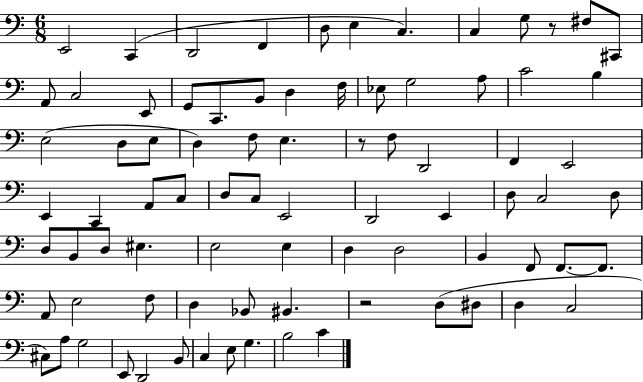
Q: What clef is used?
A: bass